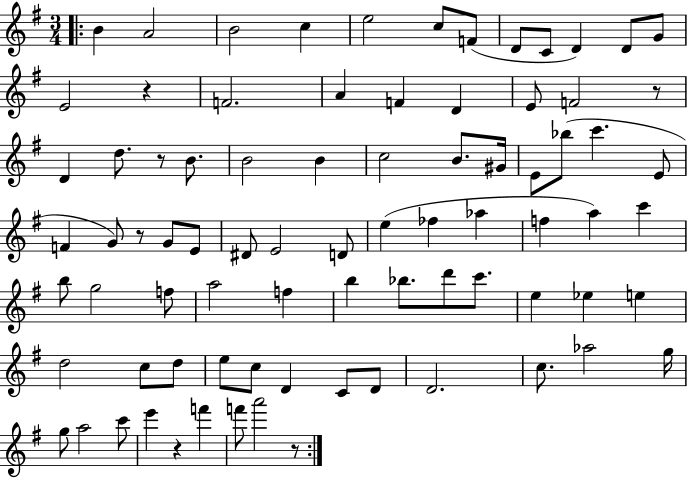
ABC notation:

X:1
T:
M:3/4
L:1/8
K:G
|: B2 A4 | B4 c2 | e4 c (=F | D C D2) D G |
E4 z2 | =F6 | A2 =F2 D2 | E =F4 z |
D2 d3/2 z B3/2 | B4 B2 | c4 B3/2 ^G/2 | E (_b c'3 E |
=F2 G) z G E | ^D E4 =D | (e2 _f2 _a2 | =f2 a2) c'2 |
b g4 =f | a4 =f2 | b2 _b3/2 d' c'3/2 | e2 _e2 =e2 |
d4 c d | e c D2 C D | D6 | c3/2 _a4 g/2 |
g a4 c' | e'2 z2 =f'2 | =f' a'4 z :|